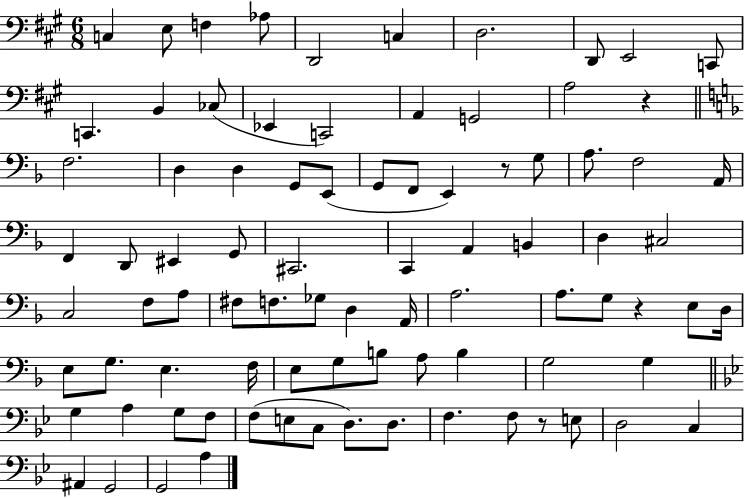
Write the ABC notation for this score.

X:1
T:
M:6/8
L:1/8
K:A clef=bass
=C,2 E, =F,2 _A, | D,,4 =C,2 | D,6 | D,, E,,4 =C,, |
=C,,3 B,,2 (_C, | _E,,2 =C,,4) | A,,2 =G,,4 | A,4 z2 ||
K:Dm clef=bass
F,6 | D,2 D,2 G,, (E,, | G,, F,, E,,2) z G, | A,3/2 F,4 A,,/2 |
F,,2 D,, ^E,,2 G,, | ^C,,6 | C,,2 A,,2 =B,,2 | D,2 ^C,4 |
C,4 F, A, | ^F, =F,3/2 _G, D,2 A,,/2 | A,6 | A,3/2 G, z2 E, D,/2 |
E, G,3/2 E,3 F,/2 | E, G, =B, A, =B,2 | G,4 G,2 ||
K:Bb clef=bass
G,2 A,2 G, F, | (F, =E, C, D,3/2) D,3/2 | F,3 F, z =E, | D,4 C,2 |
^A,,2 G,,4 | G,,4 A,2 |]